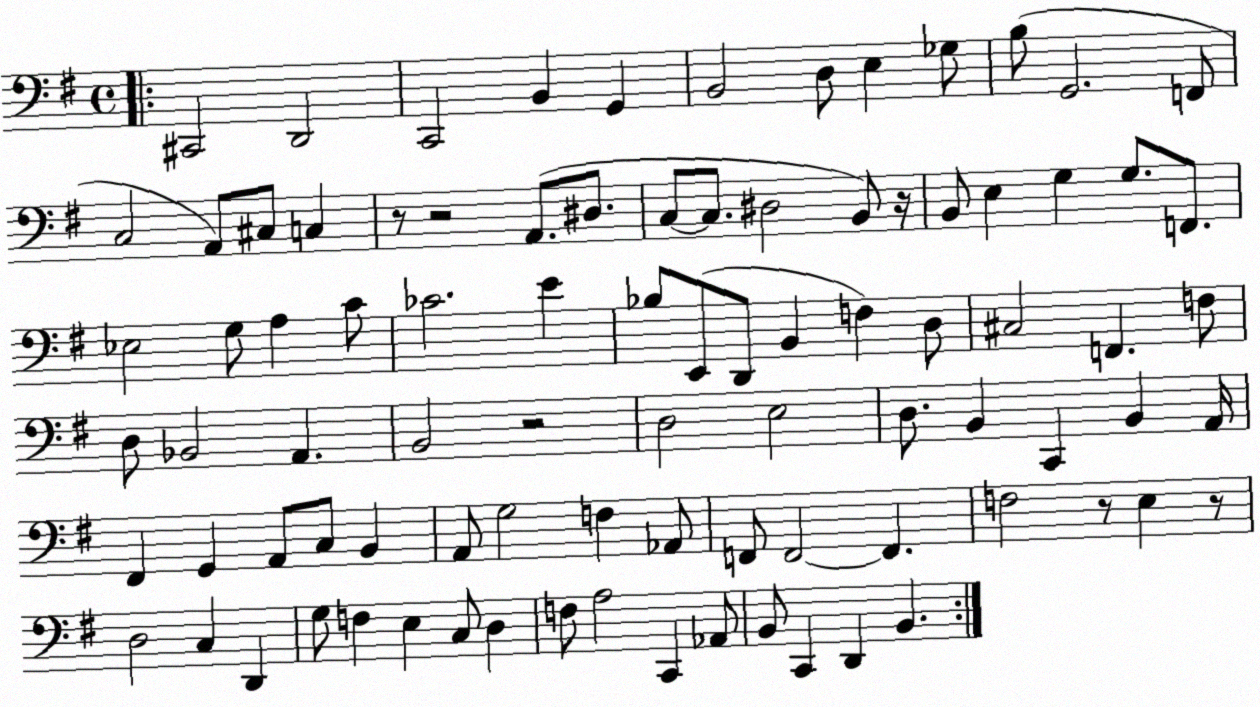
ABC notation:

X:1
T:
M:C
L:1/8
K:G clef=bass
|: ^C,,4 D,,4 | C,,4 B,,2 G,,2 | B,,4 D, E,2 _G, | (B, G,,6 =F,, |
C,4 A,,) ^C, =C,2 | z z4 (A,,3/2 ^D,3/2 | C,- C,3/2 ^D,4 B,,) z/2 | B,, E,2 G,2 G,3/2 =F,,3/2 |
_E,4 G, A,2 C | _C6 E2 | _B, (E,, D,, =B,,2 =F,2) D, | ^C,4 =F,,3 =F, |
D, _B,,4 A,,3 | B,,4 z4 | D,4 E,4 | D,3/2 B,,2 C,,2 B,,2 A,,/2 |
F,,2 G,,2 A,, C, B,,2 | A,, G,4 =F,2 _A,, | =F,, =F,,4- =F,,3 | =F,4 z E,2 z |
D,4 C,2 D,,2 | G, =F,2 E,2 C, D,2 | =F, A,4 C,,2 _A,, | B,, C,,2 D,,2 B,,3 :|